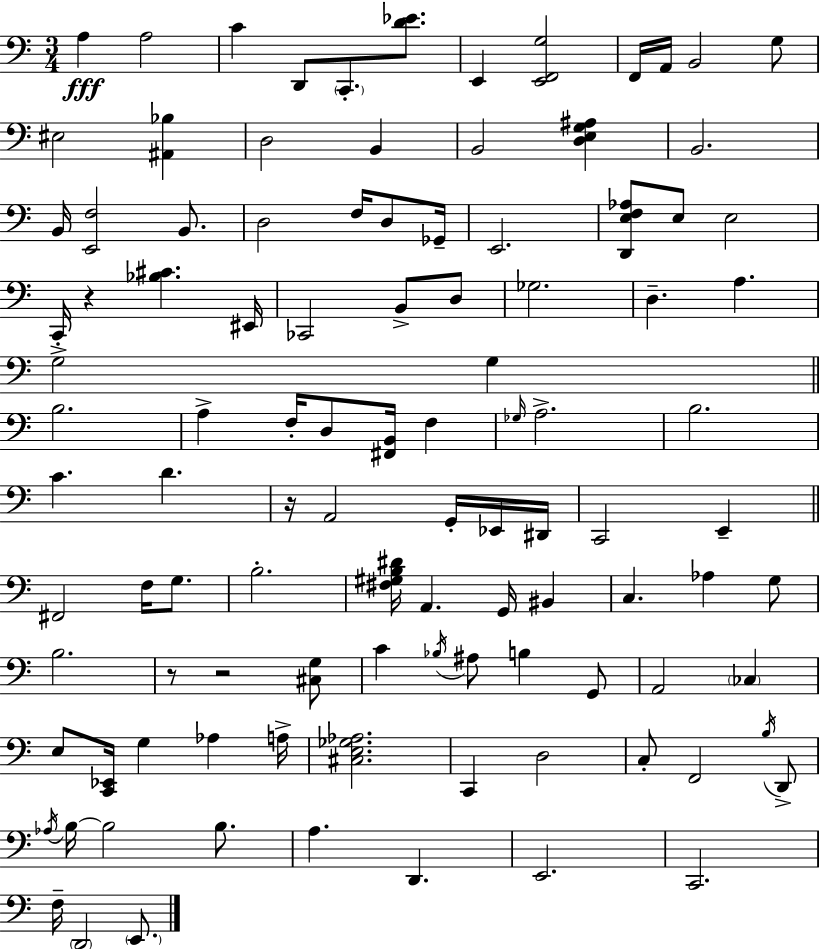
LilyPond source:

{
  \clef bass
  \numericTimeSignature
  \time 3/4
  \key a \minor
  a4\fff a2 | c'4 d,8 \parenthesize c,8.-. <d' ees'>8. | e,4 <e, f, g>2 | f,16 a,16 b,2 g8 | \break eis2 <ais, bes>4 | d2 b,4 | b,2 <d e g ais>4 | b,2. | \break b,16 <e, f>2 b,8. | d2 f16 d8 ges,16-- | e,2. | <d, e f aes>8 e8 e2 | \break c,16-. r4 <bes cis'>4. eis,16 | ces,2 b,8-> d8 | ges2. | d4.-- a4. | \break g2-> g4 | \bar "||" \break \key a \minor b2. | a4-> f16-. d8 <fis, b,>16 f4 | \grace { ges16 } a2.-> | b2. | \break c'4. d'4. | r16 a,2 g,16-. ees,16 dis,16 | c,2 e,4-- | \bar "||" \break \key c \major fis,2 f16 g8. | b2.-. | <fis gis b dis'>16 a,4. g,16 bis,4 | c4. aes4 g8 | \break b2. | r8 r2 <cis g>8 | c'4 \acciaccatura { bes16 } ais8 b4 g,8 | a,2 \parenthesize ces4 | \break e8 <c, ees,>16 g4 aes4 a16-> | <cis e ges aes>2. | c,4 d2 | c8-. f,2 \acciaccatura { b16 } d,8-> | \break \acciaccatura { aes16 } b16~ b2 b8. | a4. d,4. | e,2. | c,2. | \break f16-- \parenthesize d,2 \parenthesize e,8. | \bar "|."
}